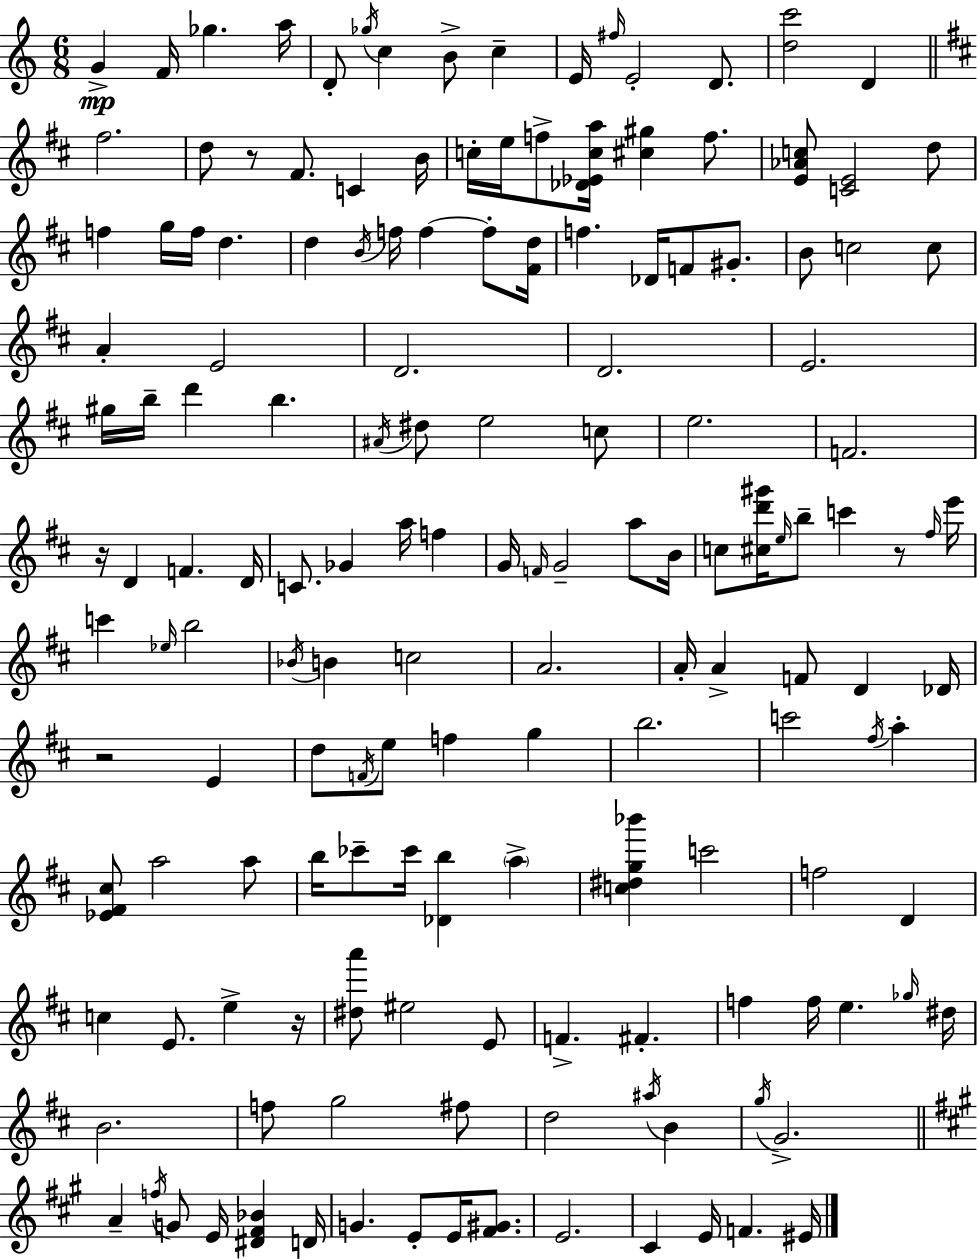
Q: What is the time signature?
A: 6/8